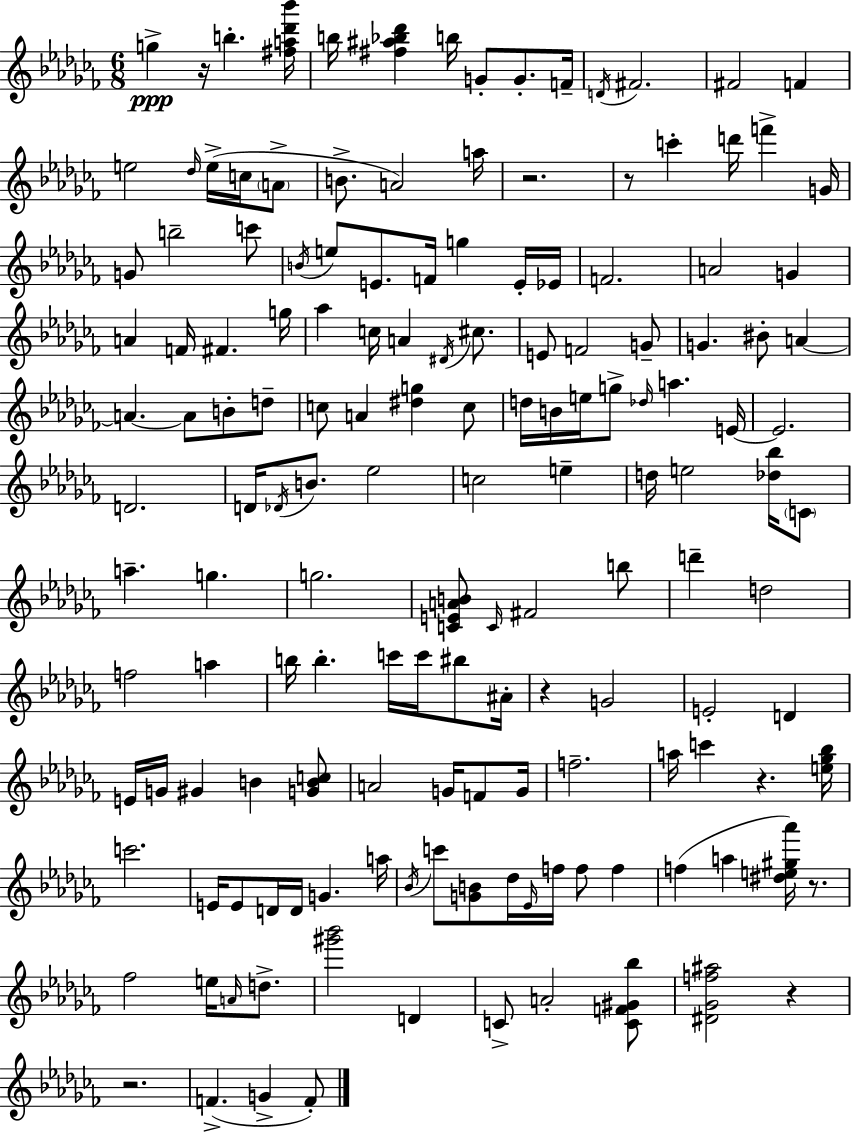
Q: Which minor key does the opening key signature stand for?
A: Ab minor